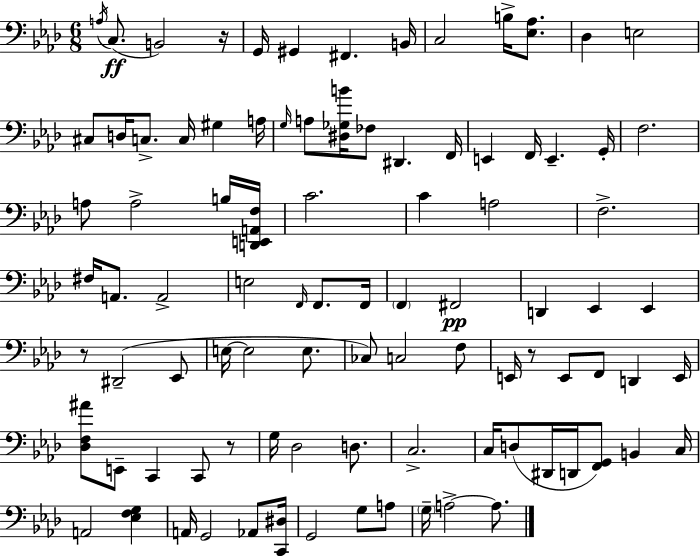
{A3/s} C3/e. B2/h R/s G2/s G#2/q F#2/q. B2/s C3/h B3/s [Eb3,Ab3]/e. Db3/q E3/h C#3/e D3/s C3/e. C3/s G#3/q A3/s {G3/s} A3/e [D#3,Gb3,B4]/s Fb3/e D#2/q. F2/s E2/q F2/s E2/q. G2/s F3/h. A3/e A3/h B3/s [D2,E2,A2,F3]/s C4/h. C4/q A3/h F3/h. F#3/s A2/e. A2/h E3/h {F2/s} F2/e. F2/s F2/q F#2/h D2/q Eb2/q Eb2/q R/e D#2/h Eb2/e E3/s E3/h E3/e. Cb3/e C3/h F3/e E2/s R/e E2/e F2/e D2/q E2/s [Db3,F3,A#4]/e E2/e C2/q C2/e R/e G3/s Db3/h D3/e. C3/h. C3/s D3/e D#2/s D2/s [F2,G2]/e B2/q C3/s A2/h [Eb3,F3,G3]/q A2/s G2/h Ab2/e [C2,D#3]/s G2/h G3/e A3/e G3/s A3/h A3/e.